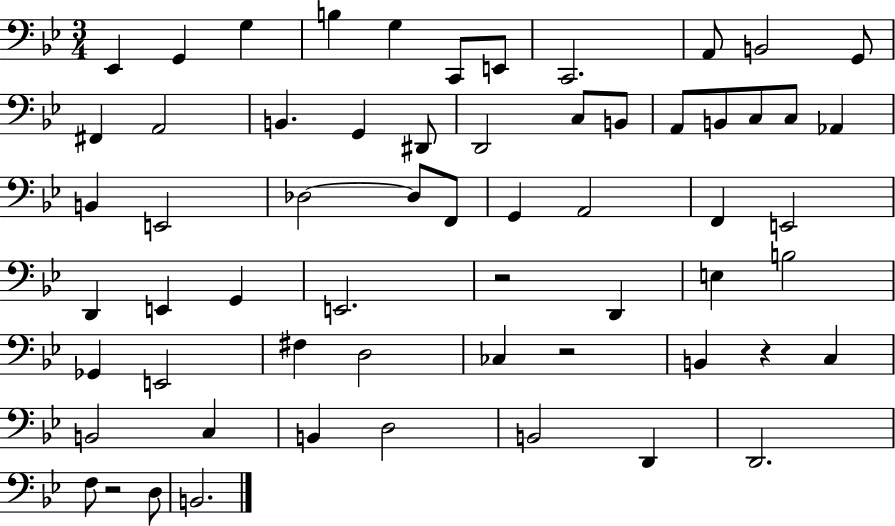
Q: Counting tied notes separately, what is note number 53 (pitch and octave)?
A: D2